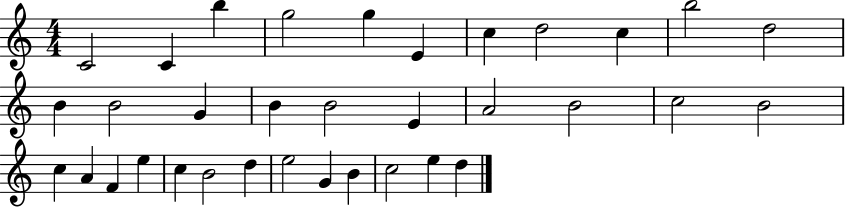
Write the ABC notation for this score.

X:1
T:
M:4/4
L:1/8
K:C
C4 C2 b2 | g4 g2 E2 | c2 d4 c2 | b4 d4 |
B2 B4 G2 | B2 B4 E2 | A4 B4 | c4 B4 |
c2 A2 F2 e2 | c2 B4 d2 | e4 G2 B2 | c4 e2 d2 |]